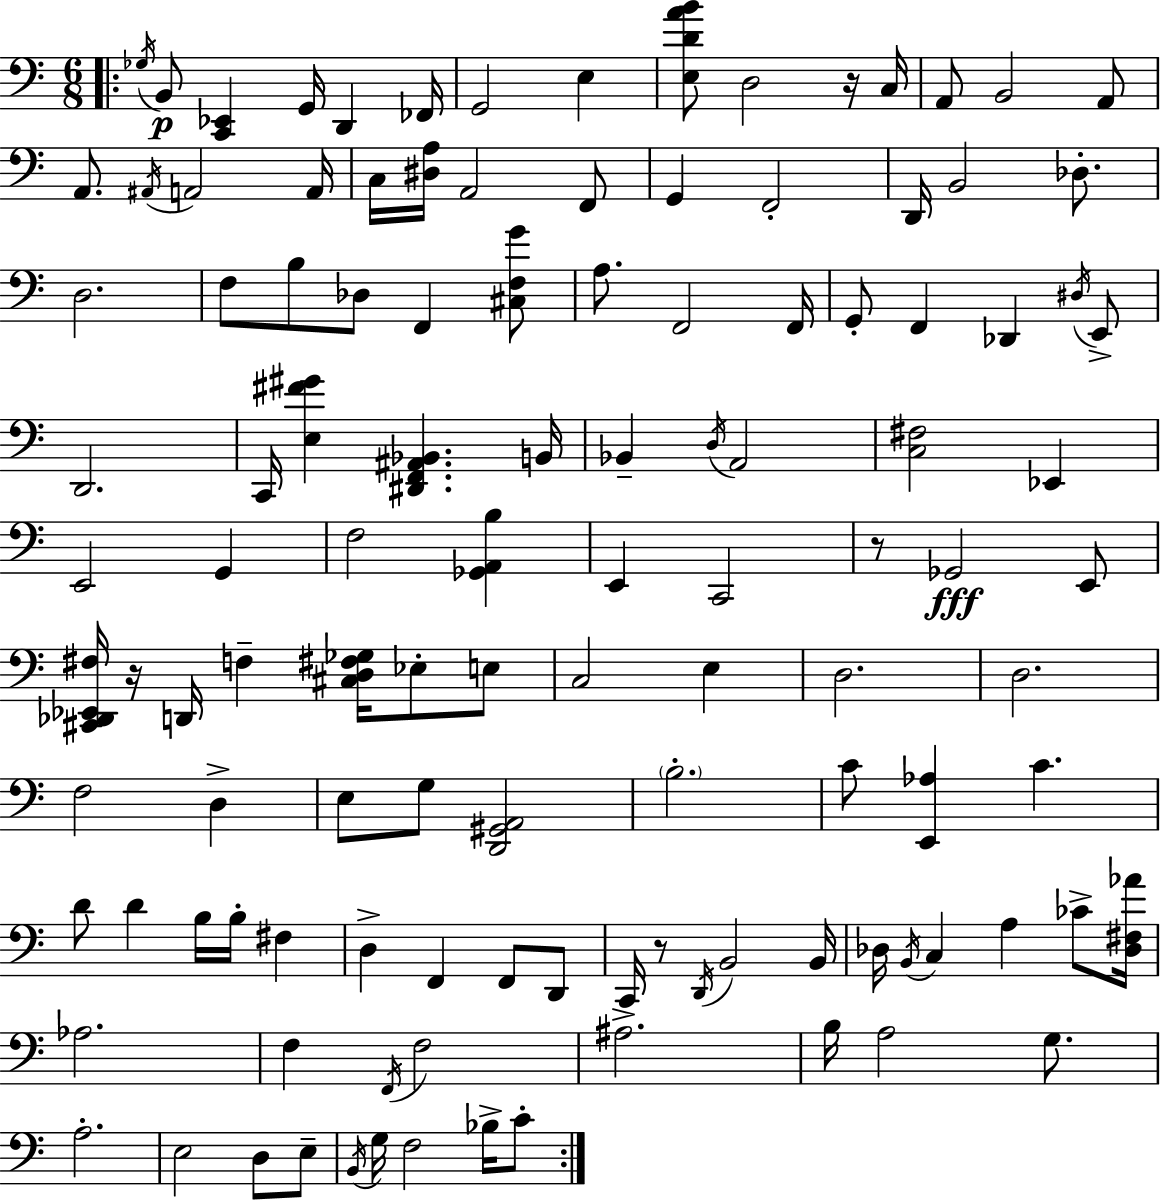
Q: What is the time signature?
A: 6/8